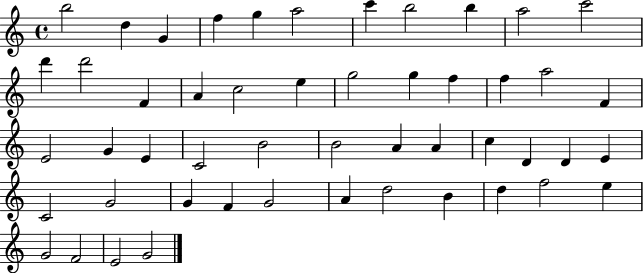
B5/h D5/q G4/q F5/q G5/q A5/h C6/q B5/h B5/q A5/h C6/h D6/q D6/h F4/q A4/q C5/h E5/q G5/h G5/q F5/q F5/q A5/h F4/q E4/h G4/q E4/q C4/h B4/h B4/h A4/q A4/q C5/q D4/q D4/q E4/q C4/h G4/h G4/q F4/q G4/h A4/q D5/h B4/q D5/q F5/h E5/q G4/h F4/h E4/h G4/h